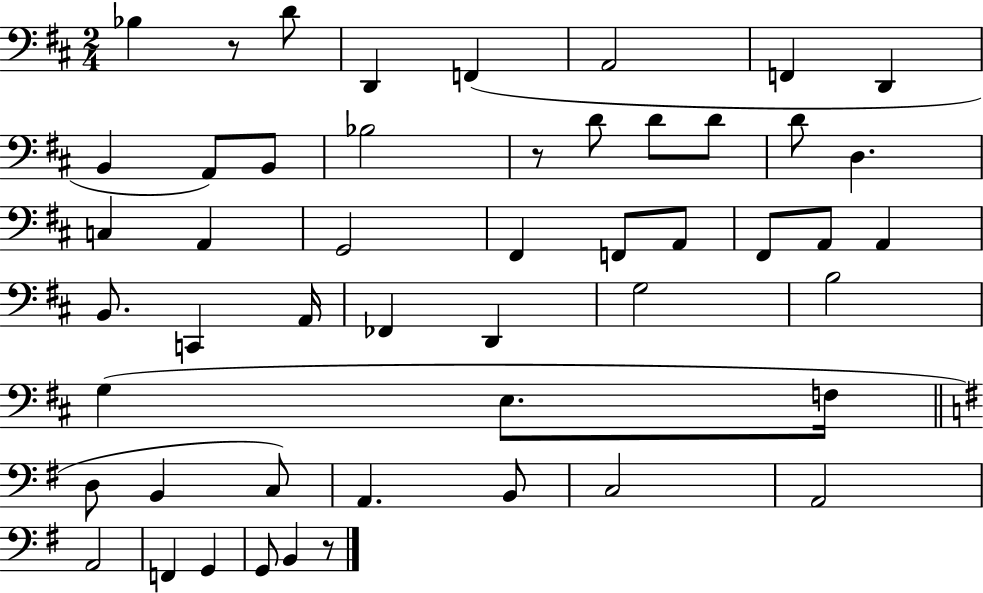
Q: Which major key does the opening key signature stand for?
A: D major